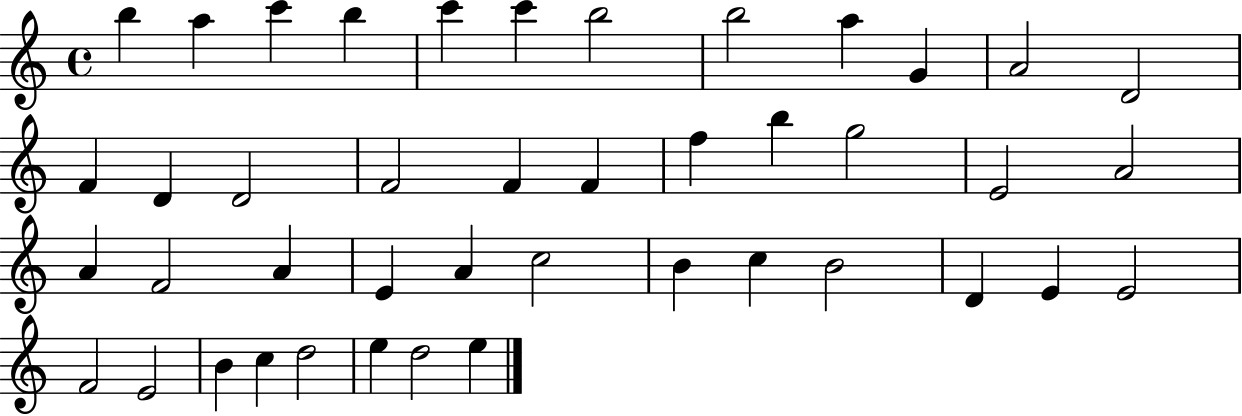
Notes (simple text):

B5/q A5/q C6/q B5/q C6/q C6/q B5/h B5/h A5/q G4/q A4/h D4/h F4/q D4/q D4/h F4/h F4/q F4/q F5/q B5/q G5/h E4/h A4/h A4/q F4/h A4/q E4/q A4/q C5/h B4/q C5/q B4/h D4/q E4/q E4/h F4/h E4/h B4/q C5/q D5/h E5/q D5/h E5/q